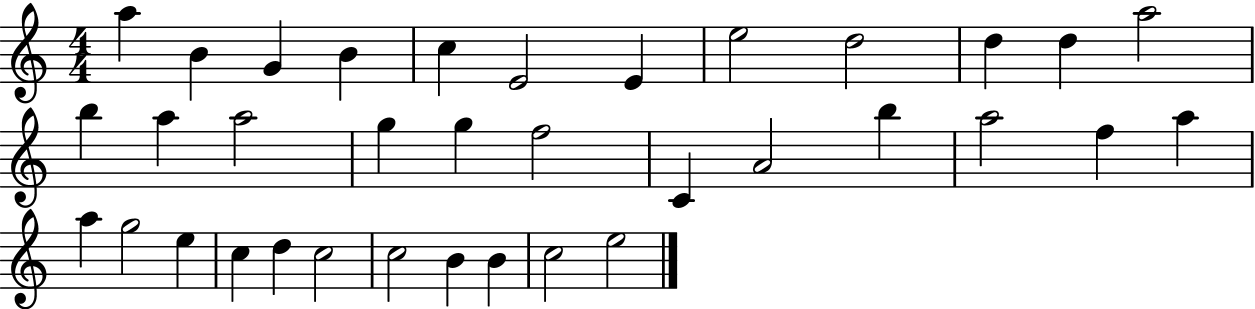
A5/q B4/q G4/q B4/q C5/q E4/h E4/q E5/h D5/h D5/q D5/q A5/h B5/q A5/q A5/h G5/q G5/q F5/h C4/q A4/h B5/q A5/h F5/q A5/q A5/q G5/h E5/q C5/q D5/q C5/h C5/h B4/q B4/q C5/h E5/h